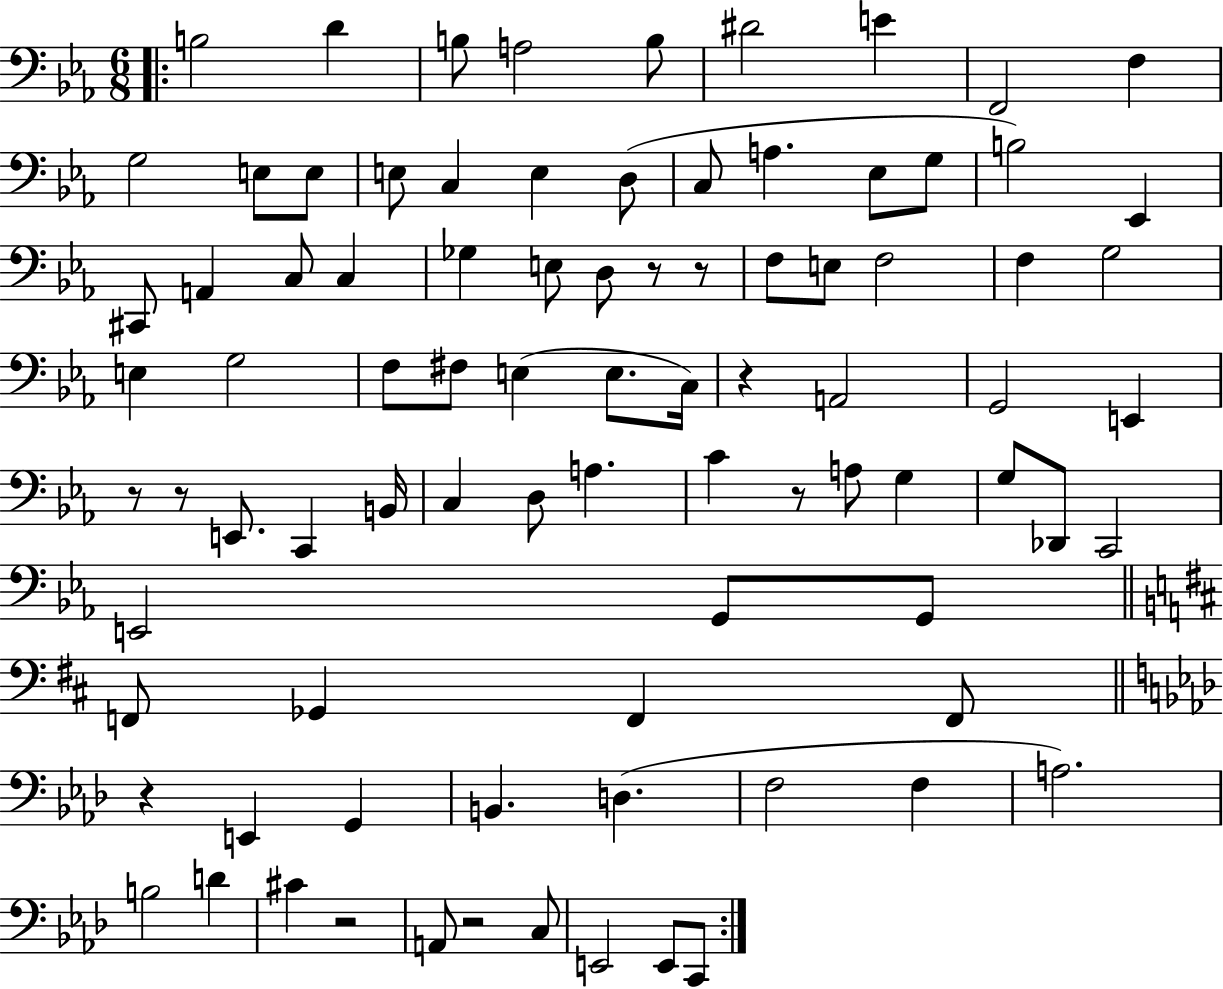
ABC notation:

X:1
T:
M:6/8
L:1/8
K:Eb clef=bass
|: =B,4 D2 | =B, =A,4 =B, | ^D4 =E2 | F,,4 F,2 |
G,4 =E, =E, | =E, C,2 =E,2 (D, | C, =A,3 E, G, | =B,4) E,,2 |
^C,, =A,,2 =C, =C,2 | _G,2 =E, D, z z | F, =E, F,4 | F,2 G,4 |
=E,2 G,4 | F, ^F, (=E,2 =E,3/2 C,/2) | z2 =A,,4 | G,,4 =E,,2 |
z z =E,,3/2 C,,2 =B,,/2 | C,2 D, =A,3 | C2 z =A, G,2 | G, _D,, C,,4 |
=E,,4 G,, G,, ||
K:D clef=bass
=F,, _G,,2 =F,,2 =F,, ||
K:Ab clef=bass
z2 =E,,2 G,,2 | =B,,3 (=D,3 | F,4 F,2 | =A,6) |
=B,4 =D2 | ^C2 z4 | =A,, z4 C, | =E,,4 =E,, C,, :|